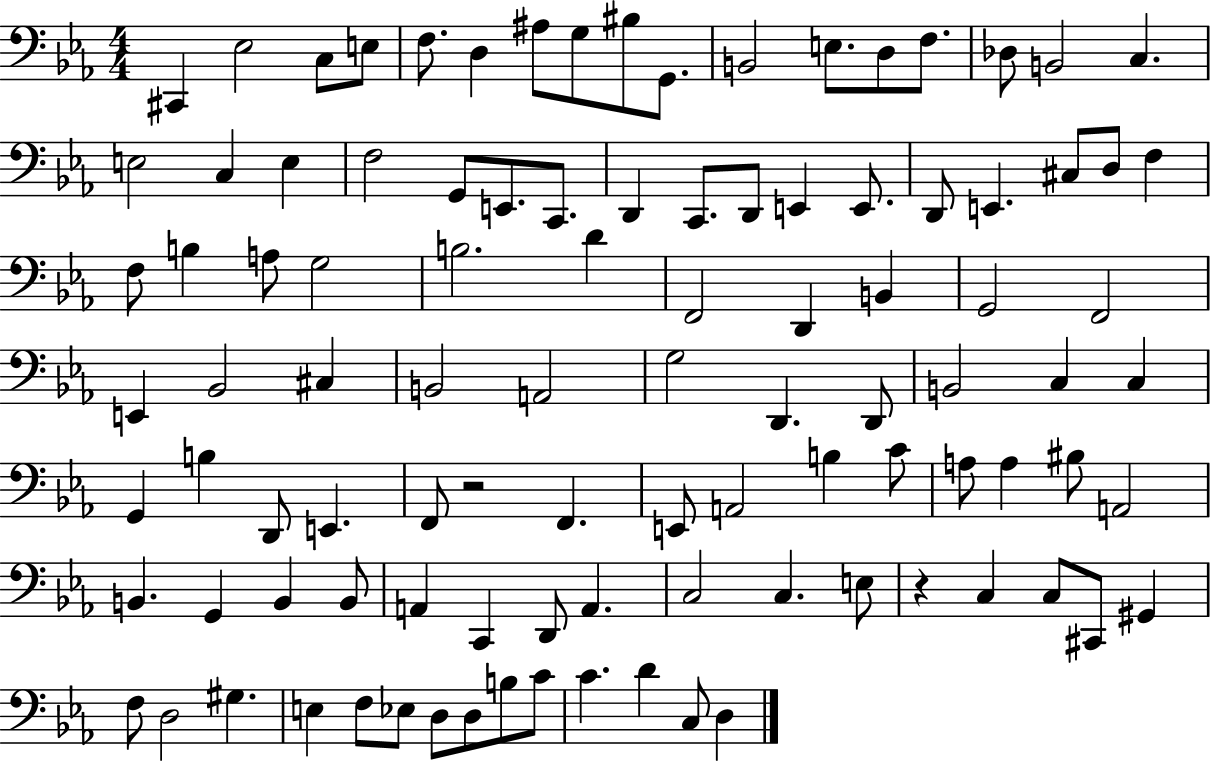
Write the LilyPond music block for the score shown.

{
  \clef bass
  \numericTimeSignature
  \time 4/4
  \key ees \major
  cis,4 ees2 c8 e8 | f8. d4 ais8 g8 bis8 g,8. | b,2 e8. d8 f8. | des8 b,2 c4. | \break e2 c4 e4 | f2 g,8 e,8. c,8. | d,4 c,8. d,8 e,4 e,8. | d,8 e,4. cis8 d8 f4 | \break f8 b4 a8 g2 | b2. d'4 | f,2 d,4 b,4 | g,2 f,2 | \break e,4 bes,2 cis4 | b,2 a,2 | g2 d,4. d,8 | b,2 c4 c4 | \break g,4 b4 d,8 e,4. | f,8 r2 f,4. | e,8 a,2 b4 c'8 | a8 a4 bis8 a,2 | \break b,4. g,4 b,4 b,8 | a,4 c,4 d,8 a,4. | c2 c4. e8 | r4 c4 c8 cis,8 gis,4 | \break f8 d2 gis4. | e4 f8 ees8 d8 d8 b8 c'8 | c'4. d'4 c8 d4 | \bar "|."
}